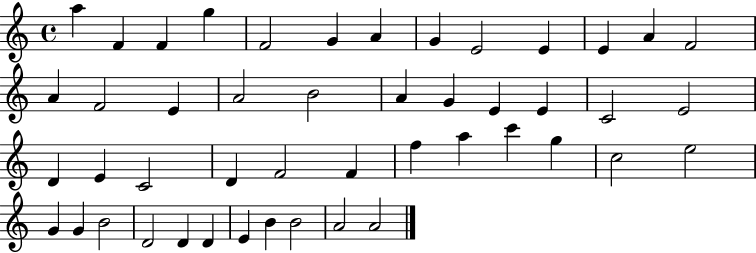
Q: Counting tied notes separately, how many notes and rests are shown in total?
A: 47